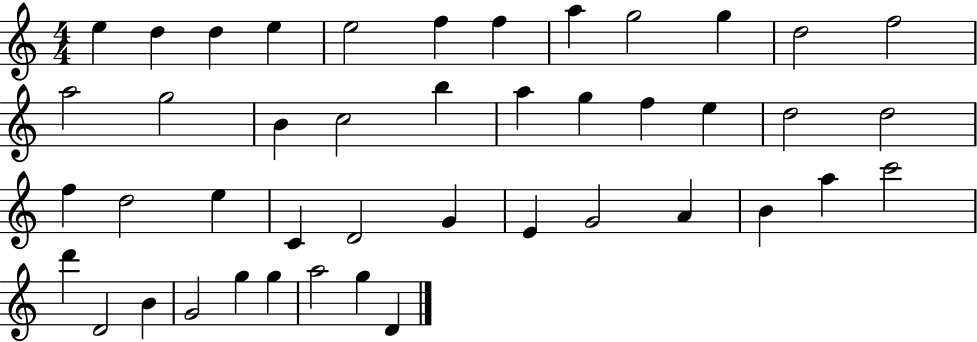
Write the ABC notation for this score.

X:1
T:
M:4/4
L:1/8
K:C
e2 d2 d2 e2 | e4 f2 f2 | a2 g4 g2 | d4 f4 |
a4 g4 | B2 c4 b2 | a2 g2 f2 e2 | d4 d4 |
f2 d4 e2 | C2 D4 G2 | E2 G4 A2 | B2 a2 c'4 |
d'2 D4 B2 | G4 g2 g2 | a4 g2 D2 |]